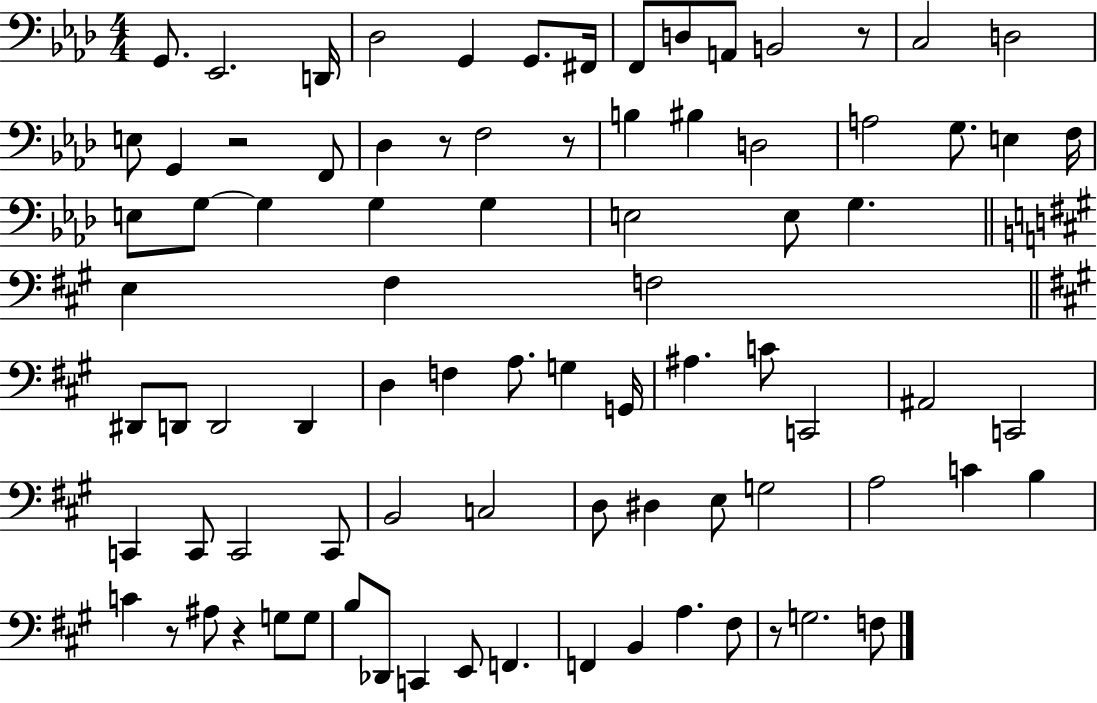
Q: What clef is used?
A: bass